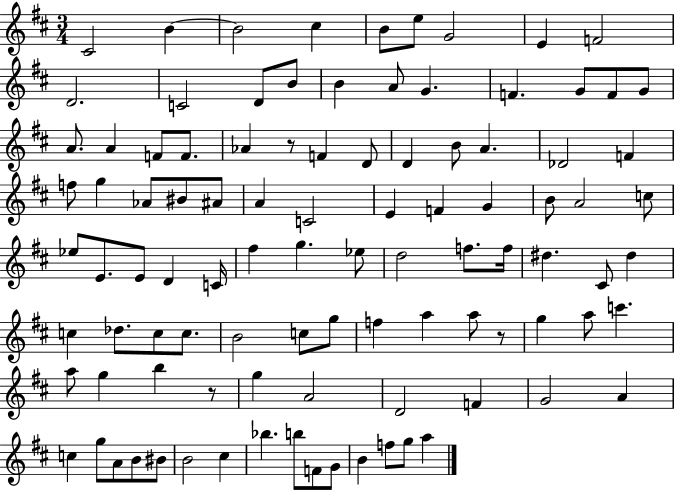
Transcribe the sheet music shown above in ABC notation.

X:1
T:
M:3/4
L:1/8
K:D
C4 B2- | B4 c2 | B e G4 | E2 =F4 |
D6 | =C4 D B | B2 A G3 | =F3 G =F G |
A3/2 A2 =F =F3/2 | _A2 z =F2 D | D2 B A3 | _D4 =F2 |
=f g2 _A ^B ^A | A2 =C4 | E2 =F2 G2 | B A4 =c |
_e =E3/2 =E D2 =C/2 | f2 g3 _e | d4 =f3/2 =f/2 | ^d3 C ^d2 |
=c2 _d3/2 =c =c3/2 | B4 =c g | =f2 a2 a z | g2 a =c'3 |
a g2 b2 z | g2 A4 | D4 =F2 | G4 A2 |
=c2 g A B ^B | B4 c2 | _b3 =b =F G | B2 =f g a2 |]